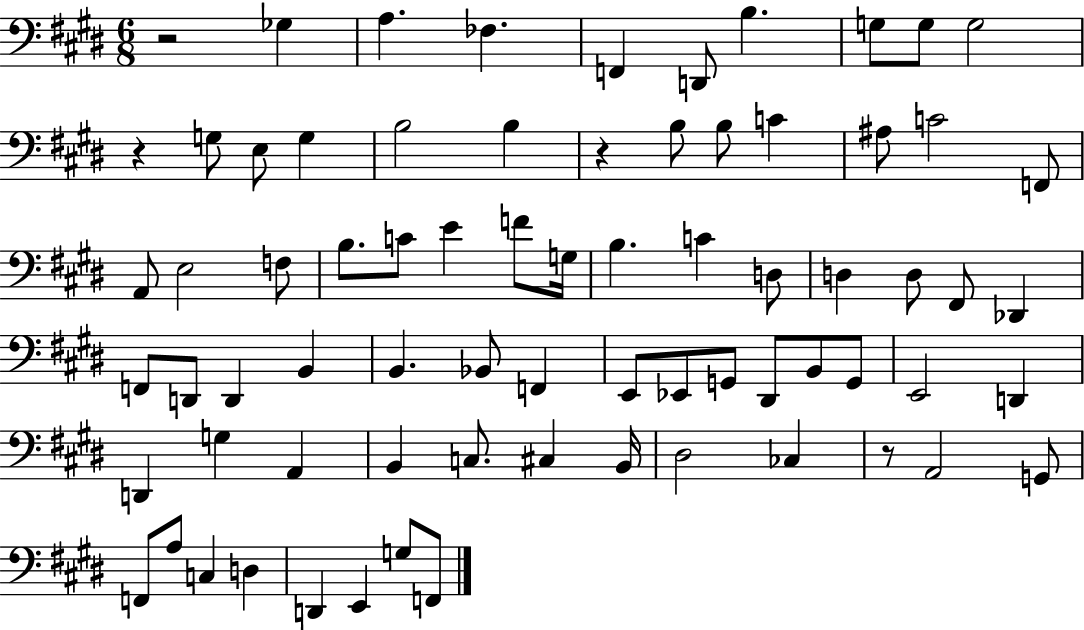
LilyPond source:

{
  \clef bass
  \numericTimeSignature
  \time 6/8
  \key e \major
  r2 ges4 | a4. fes4. | f,4 d,8 b4. | g8 g8 g2 | \break r4 g8 e8 g4 | b2 b4 | r4 b8 b8 c'4 | ais8 c'2 f,8 | \break a,8 e2 f8 | b8. c'8 e'4 f'8 g16 | b4. c'4 d8 | d4 d8 fis,8 des,4 | \break f,8 d,8 d,4 b,4 | b,4. bes,8 f,4 | e,8 ees,8 g,8 dis,8 b,8 g,8 | e,2 d,4 | \break d,4 g4 a,4 | b,4 c8. cis4 b,16 | dis2 ces4 | r8 a,2 g,8 | \break f,8 a8 c4 d4 | d,4 e,4 g8 f,8 | \bar "|."
}